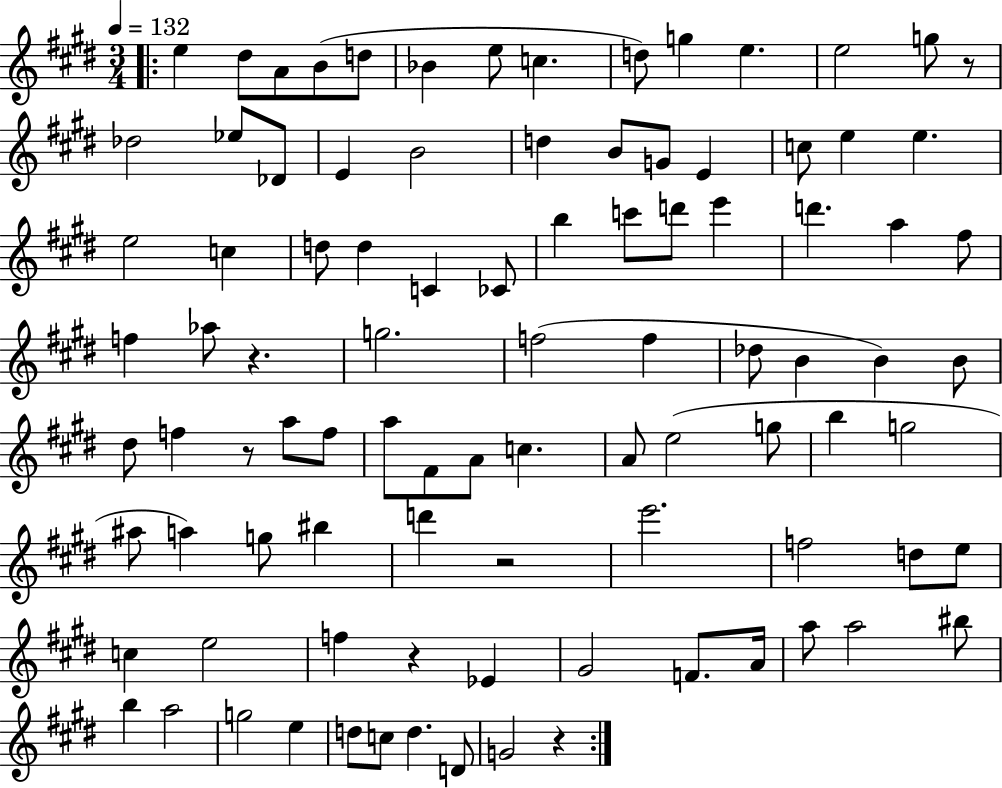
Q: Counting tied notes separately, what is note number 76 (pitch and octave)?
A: A4